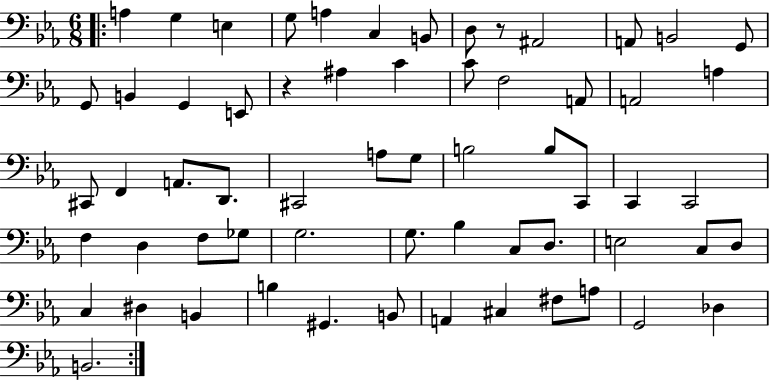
A3/q G3/q E3/q G3/e A3/q C3/q B2/e D3/e R/e A#2/h A2/e B2/h G2/e G2/e B2/q G2/q E2/e R/q A#3/q C4/q C4/e F3/h A2/e A2/h A3/q C#2/e F2/q A2/e. D2/e. C#2/h A3/e G3/e B3/h B3/e C2/e C2/q C2/h F3/q D3/q F3/e Gb3/e G3/h. G3/e. Bb3/q C3/e D3/e. E3/h C3/e D3/e C3/q D#3/q B2/q B3/q G#2/q. B2/e A2/q C#3/q F#3/e A3/e G2/h Db3/q B2/h.